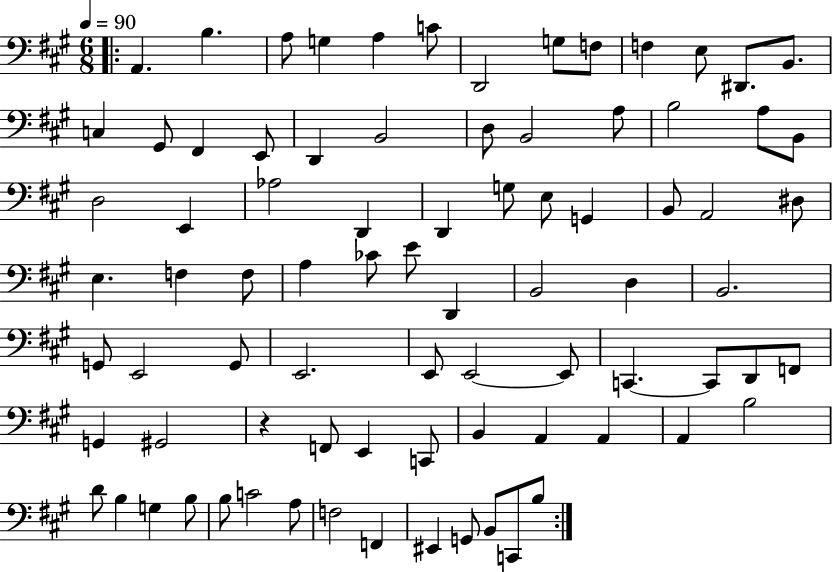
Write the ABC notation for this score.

X:1
T:
M:6/8
L:1/8
Q:1/4=90
K:A clef=bass
|: A,,3 B,3 | A, =G,2 A,2 =C | D,,4 =G, =F, | =F,2 E, ^D,,3/2 B,,3/2 |
=C,2 G,, F,,2 E,, | D,,2 B,,4 | D, B,,4 A, | B,4 A, B,, |
D,4 E,,2 | _A,4 D,,2 | D,,2 =G, E, =G,,2 | B,, A,,4 ^D, |
E,3 =F,2 =F, | A,2 _C E D,,2 | B,,4 D,2 | B,,6 |
=G,, E,,4 =G,, | E,,6 | E,, E,,4- E,, | =C,,3- =C,, D,, =F,, |
=G,,2 ^G,,4 | z2 =F,, E,,2 =C,, | B,,2 A,,2 A,,2 | A,,2 B,4 |
D B,2 =G,2 B, | B, =C4 A, | =F,4 =F,,2 | ^E,,2 =G,, B,, =C,, B, :|